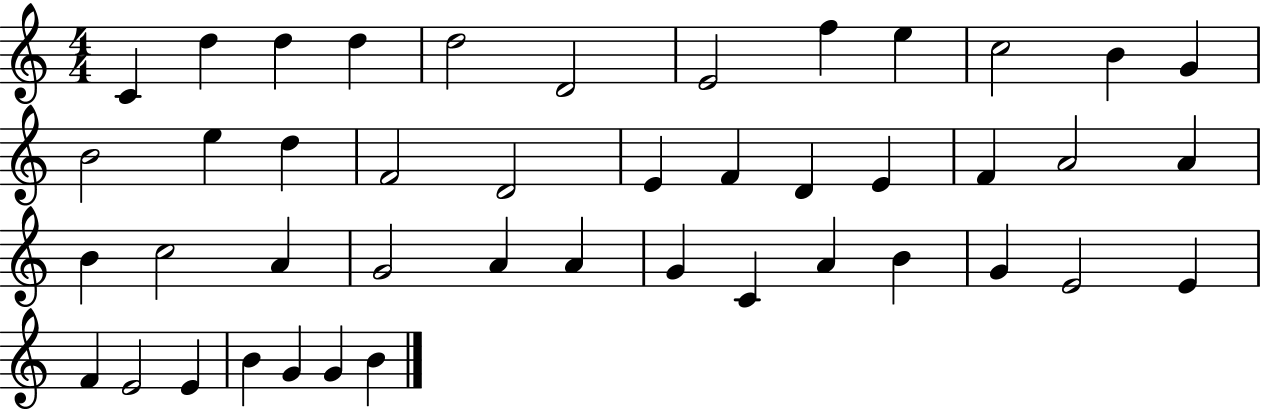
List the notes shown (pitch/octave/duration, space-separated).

C4/q D5/q D5/q D5/q D5/h D4/h E4/h F5/q E5/q C5/h B4/q G4/q B4/h E5/q D5/q F4/h D4/h E4/q F4/q D4/q E4/q F4/q A4/h A4/q B4/q C5/h A4/q G4/h A4/q A4/q G4/q C4/q A4/q B4/q G4/q E4/h E4/q F4/q E4/h E4/q B4/q G4/q G4/q B4/q